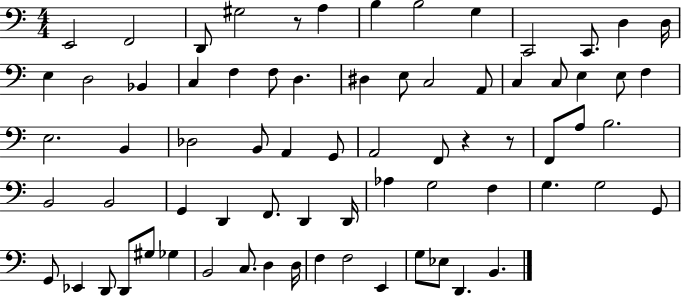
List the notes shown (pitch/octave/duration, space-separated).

E2/h F2/h D2/e G#3/h R/e A3/q B3/q B3/h G3/q C2/h C2/e. D3/q D3/s E3/q D3/h Bb2/q C3/q F3/q F3/e D3/q. D#3/q E3/e C3/h A2/e C3/q C3/e E3/q E3/e F3/q E3/h. B2/q Db3/h B2/e A2/q G2/e A2/h F2/e R/q R/e F2/e A3/e B3/h. B2/h B2/h G2/q D2/q F2/e. D2/q D2/s Ab3/q G3/h F3/q G3/q. G3/h G2/e G2/e Eb2/q D2/e D2/e G#3/e Gb3/q B2/h C3/e. D3/q D3/s F3/q F3/h E2/q G3/e Eb3/e D2/q. B2/q.